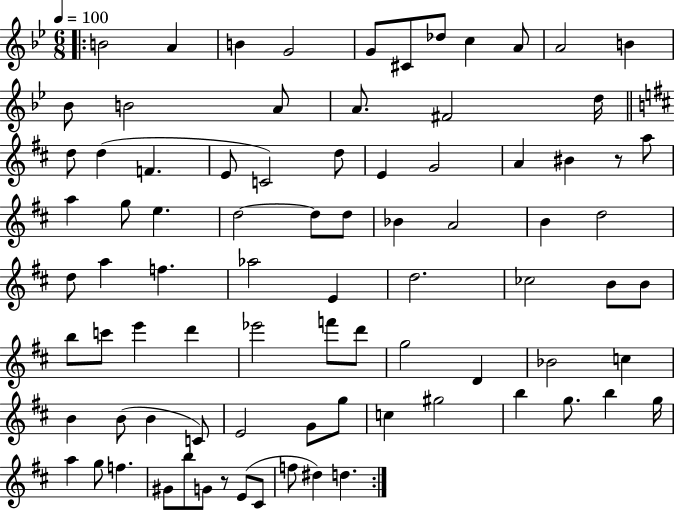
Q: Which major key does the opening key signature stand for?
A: Bb major